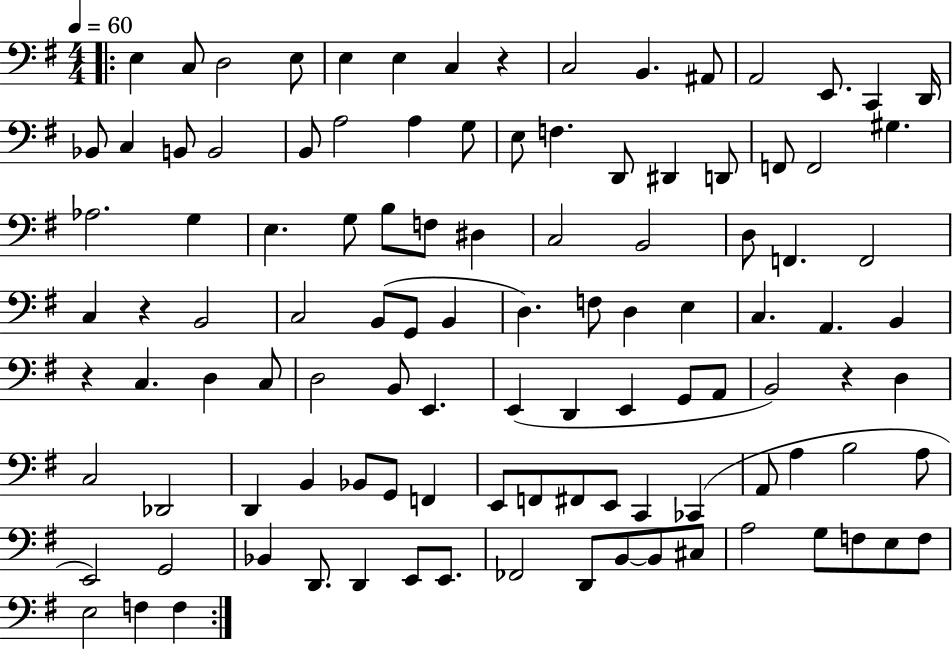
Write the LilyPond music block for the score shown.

{
  \clef bass
  \numericTimeSignature
  \time 4/4
  \key g \major
  \tempo 4 = 60
  \repeat volta 2 { \bar ".|:" e4 c8 d2 e8 | e4 e4 c4 r4 | c2 b,4. ais,8 | a,2 e,8. c,4 d,16 | \break bes,8 c4 b,8 b,2 | b,8 a2 a4 g8 | e8 f4. d,8 dis,4 d,8 | f,8 f,2 gis4. | \break aes2. g4 | e4. g8 b8 f8 dis4 | c2 b,2 | d8 f,4. f,2 | \break c4 r4 b,2 | c2 b,8( g,8 b,4 | d4.) f8 d4 e4 | c4. a,4. b,4 | \break r4 c4. d4 c8 | d2 b,8 e,4. | e,4( d,4 e,4 g,8 a,8 | b,2) r4 d4 | \break c2 des,2 | d,4 b,4 bes,8 g,8 f,4 | e,8 f,8 fis,8 e,8 c,4 ces,4( | a,8 a4 b2 a8 | \break e,2) g,2 | bes,4 d,8. d,4 e,8 e,8. | fes,2 d,8 b,8~ b,8 cis8 | a2 g8 f8 e8 f8 | \break e2 f4 f4 | }
}